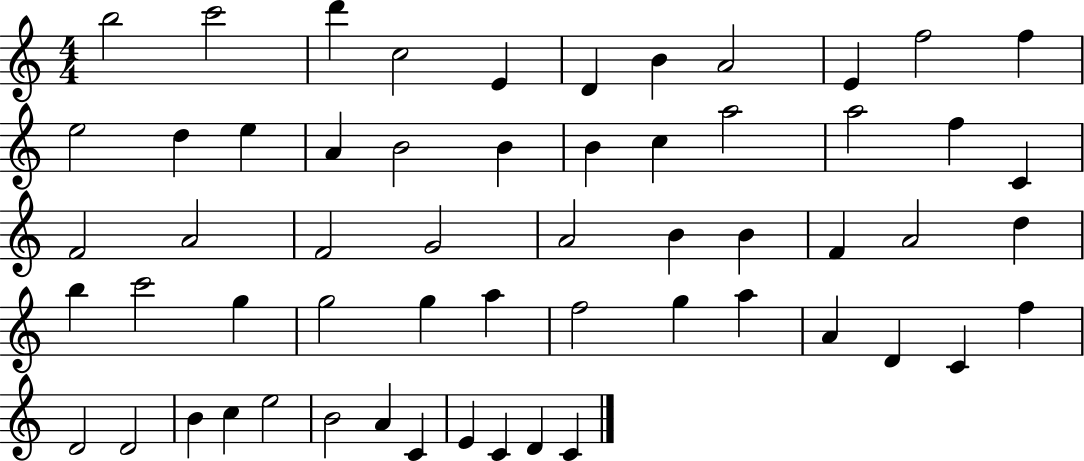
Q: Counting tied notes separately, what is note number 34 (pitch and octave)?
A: B5